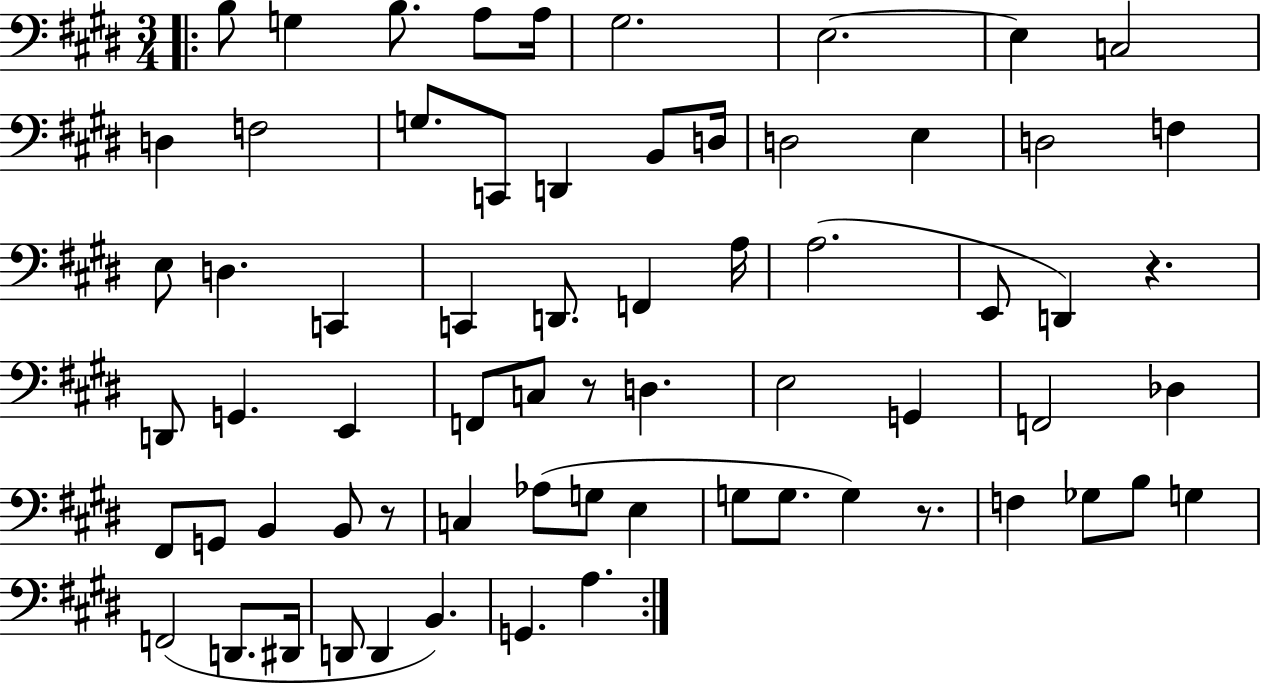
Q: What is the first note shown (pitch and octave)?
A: B3